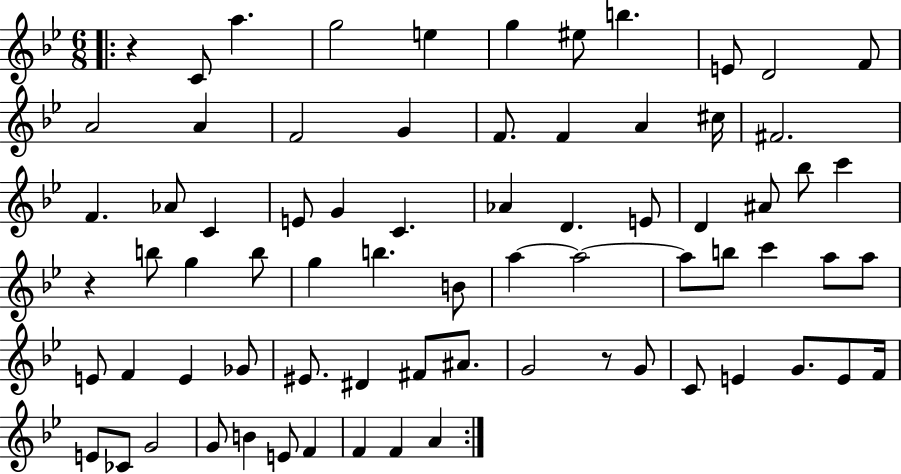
{
  \clef treble
  \numericTimeSignature
  \time 6/8
  \key bes \major
  \repeat volta 2 { \bar ".|:" r4 c'8 a''4. | g''2 e''4 | g''4 eis''8 b''4. | e'8 d'2 f'8 | \break a'2 a'4 | f'2 g'4 | f'8. f'4 a'4 cis''16 | fis'2. | \break f'4. aes'8 c'4 | e'8 g'4 c'4. | aes'4 d'4. e'8 | d'4 ais'8 bes''8 c'''4 | \break r4 b''8 g''4 b''8 | g''4 b''4. b'8 | a''4~ a''2~ | a''8 b''8 c'''4 a''8 a''8 | \break e'8 f'4 e'4 ges'8 | eis'8. dis'4 fis'8 ais'8. | g'2 r8 g'8 | c'8 e'4 g'8. e'8 f'16 | \break e'8 ces'8 g'2 | g'8 b'4 e'8 f'4 | f'4 f'4 a'4 | }
}